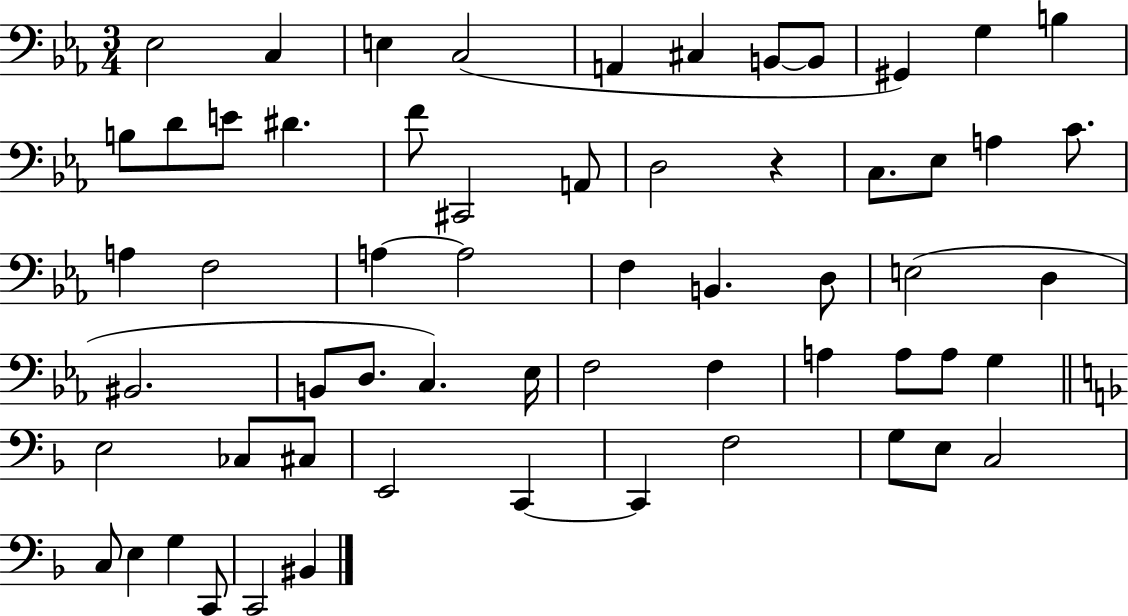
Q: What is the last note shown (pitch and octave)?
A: B#2